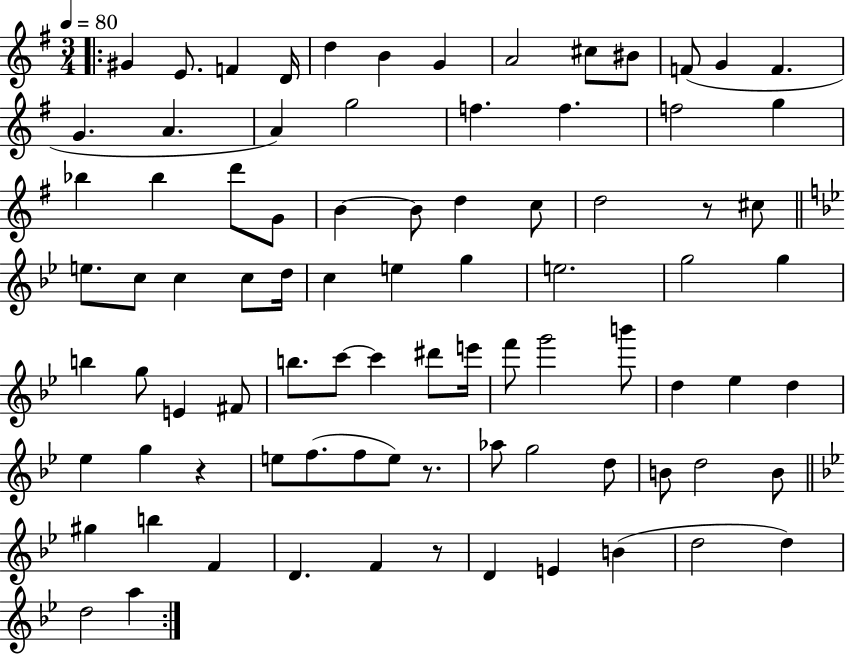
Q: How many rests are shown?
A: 4